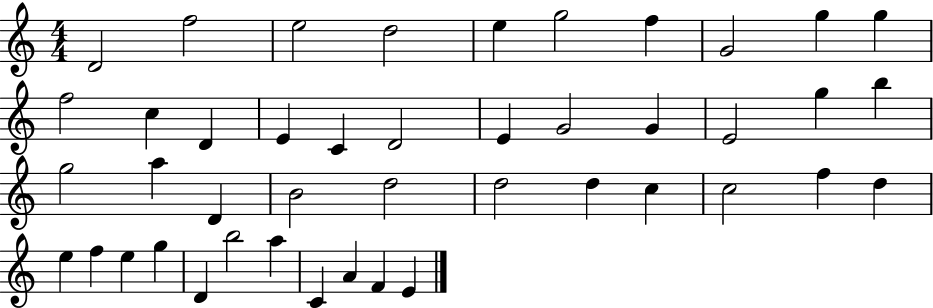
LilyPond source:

{
  \clef treble
  \numericTimeSignature
  \time 4/4
  \key c \major
  d'2 f''2 | e''2 d''2 | e''4 g''2 f''4 | g'2 g''4 g''4 | \break f''2 c''4 d'4 | e'4 c'4 d'2 | e'4 g'2 g'4 | e'2 g''4 b''4 | \break g''2 a''4 d'4 | b'2 d''2 | d''2 d''4 c''4 | c''2 f''4 d''4 | \break e''4 f''4 e''4 g''4 | d'4 b''2 a''4 | c'4 a'4 f'4 e'4 | \bar "|."
}